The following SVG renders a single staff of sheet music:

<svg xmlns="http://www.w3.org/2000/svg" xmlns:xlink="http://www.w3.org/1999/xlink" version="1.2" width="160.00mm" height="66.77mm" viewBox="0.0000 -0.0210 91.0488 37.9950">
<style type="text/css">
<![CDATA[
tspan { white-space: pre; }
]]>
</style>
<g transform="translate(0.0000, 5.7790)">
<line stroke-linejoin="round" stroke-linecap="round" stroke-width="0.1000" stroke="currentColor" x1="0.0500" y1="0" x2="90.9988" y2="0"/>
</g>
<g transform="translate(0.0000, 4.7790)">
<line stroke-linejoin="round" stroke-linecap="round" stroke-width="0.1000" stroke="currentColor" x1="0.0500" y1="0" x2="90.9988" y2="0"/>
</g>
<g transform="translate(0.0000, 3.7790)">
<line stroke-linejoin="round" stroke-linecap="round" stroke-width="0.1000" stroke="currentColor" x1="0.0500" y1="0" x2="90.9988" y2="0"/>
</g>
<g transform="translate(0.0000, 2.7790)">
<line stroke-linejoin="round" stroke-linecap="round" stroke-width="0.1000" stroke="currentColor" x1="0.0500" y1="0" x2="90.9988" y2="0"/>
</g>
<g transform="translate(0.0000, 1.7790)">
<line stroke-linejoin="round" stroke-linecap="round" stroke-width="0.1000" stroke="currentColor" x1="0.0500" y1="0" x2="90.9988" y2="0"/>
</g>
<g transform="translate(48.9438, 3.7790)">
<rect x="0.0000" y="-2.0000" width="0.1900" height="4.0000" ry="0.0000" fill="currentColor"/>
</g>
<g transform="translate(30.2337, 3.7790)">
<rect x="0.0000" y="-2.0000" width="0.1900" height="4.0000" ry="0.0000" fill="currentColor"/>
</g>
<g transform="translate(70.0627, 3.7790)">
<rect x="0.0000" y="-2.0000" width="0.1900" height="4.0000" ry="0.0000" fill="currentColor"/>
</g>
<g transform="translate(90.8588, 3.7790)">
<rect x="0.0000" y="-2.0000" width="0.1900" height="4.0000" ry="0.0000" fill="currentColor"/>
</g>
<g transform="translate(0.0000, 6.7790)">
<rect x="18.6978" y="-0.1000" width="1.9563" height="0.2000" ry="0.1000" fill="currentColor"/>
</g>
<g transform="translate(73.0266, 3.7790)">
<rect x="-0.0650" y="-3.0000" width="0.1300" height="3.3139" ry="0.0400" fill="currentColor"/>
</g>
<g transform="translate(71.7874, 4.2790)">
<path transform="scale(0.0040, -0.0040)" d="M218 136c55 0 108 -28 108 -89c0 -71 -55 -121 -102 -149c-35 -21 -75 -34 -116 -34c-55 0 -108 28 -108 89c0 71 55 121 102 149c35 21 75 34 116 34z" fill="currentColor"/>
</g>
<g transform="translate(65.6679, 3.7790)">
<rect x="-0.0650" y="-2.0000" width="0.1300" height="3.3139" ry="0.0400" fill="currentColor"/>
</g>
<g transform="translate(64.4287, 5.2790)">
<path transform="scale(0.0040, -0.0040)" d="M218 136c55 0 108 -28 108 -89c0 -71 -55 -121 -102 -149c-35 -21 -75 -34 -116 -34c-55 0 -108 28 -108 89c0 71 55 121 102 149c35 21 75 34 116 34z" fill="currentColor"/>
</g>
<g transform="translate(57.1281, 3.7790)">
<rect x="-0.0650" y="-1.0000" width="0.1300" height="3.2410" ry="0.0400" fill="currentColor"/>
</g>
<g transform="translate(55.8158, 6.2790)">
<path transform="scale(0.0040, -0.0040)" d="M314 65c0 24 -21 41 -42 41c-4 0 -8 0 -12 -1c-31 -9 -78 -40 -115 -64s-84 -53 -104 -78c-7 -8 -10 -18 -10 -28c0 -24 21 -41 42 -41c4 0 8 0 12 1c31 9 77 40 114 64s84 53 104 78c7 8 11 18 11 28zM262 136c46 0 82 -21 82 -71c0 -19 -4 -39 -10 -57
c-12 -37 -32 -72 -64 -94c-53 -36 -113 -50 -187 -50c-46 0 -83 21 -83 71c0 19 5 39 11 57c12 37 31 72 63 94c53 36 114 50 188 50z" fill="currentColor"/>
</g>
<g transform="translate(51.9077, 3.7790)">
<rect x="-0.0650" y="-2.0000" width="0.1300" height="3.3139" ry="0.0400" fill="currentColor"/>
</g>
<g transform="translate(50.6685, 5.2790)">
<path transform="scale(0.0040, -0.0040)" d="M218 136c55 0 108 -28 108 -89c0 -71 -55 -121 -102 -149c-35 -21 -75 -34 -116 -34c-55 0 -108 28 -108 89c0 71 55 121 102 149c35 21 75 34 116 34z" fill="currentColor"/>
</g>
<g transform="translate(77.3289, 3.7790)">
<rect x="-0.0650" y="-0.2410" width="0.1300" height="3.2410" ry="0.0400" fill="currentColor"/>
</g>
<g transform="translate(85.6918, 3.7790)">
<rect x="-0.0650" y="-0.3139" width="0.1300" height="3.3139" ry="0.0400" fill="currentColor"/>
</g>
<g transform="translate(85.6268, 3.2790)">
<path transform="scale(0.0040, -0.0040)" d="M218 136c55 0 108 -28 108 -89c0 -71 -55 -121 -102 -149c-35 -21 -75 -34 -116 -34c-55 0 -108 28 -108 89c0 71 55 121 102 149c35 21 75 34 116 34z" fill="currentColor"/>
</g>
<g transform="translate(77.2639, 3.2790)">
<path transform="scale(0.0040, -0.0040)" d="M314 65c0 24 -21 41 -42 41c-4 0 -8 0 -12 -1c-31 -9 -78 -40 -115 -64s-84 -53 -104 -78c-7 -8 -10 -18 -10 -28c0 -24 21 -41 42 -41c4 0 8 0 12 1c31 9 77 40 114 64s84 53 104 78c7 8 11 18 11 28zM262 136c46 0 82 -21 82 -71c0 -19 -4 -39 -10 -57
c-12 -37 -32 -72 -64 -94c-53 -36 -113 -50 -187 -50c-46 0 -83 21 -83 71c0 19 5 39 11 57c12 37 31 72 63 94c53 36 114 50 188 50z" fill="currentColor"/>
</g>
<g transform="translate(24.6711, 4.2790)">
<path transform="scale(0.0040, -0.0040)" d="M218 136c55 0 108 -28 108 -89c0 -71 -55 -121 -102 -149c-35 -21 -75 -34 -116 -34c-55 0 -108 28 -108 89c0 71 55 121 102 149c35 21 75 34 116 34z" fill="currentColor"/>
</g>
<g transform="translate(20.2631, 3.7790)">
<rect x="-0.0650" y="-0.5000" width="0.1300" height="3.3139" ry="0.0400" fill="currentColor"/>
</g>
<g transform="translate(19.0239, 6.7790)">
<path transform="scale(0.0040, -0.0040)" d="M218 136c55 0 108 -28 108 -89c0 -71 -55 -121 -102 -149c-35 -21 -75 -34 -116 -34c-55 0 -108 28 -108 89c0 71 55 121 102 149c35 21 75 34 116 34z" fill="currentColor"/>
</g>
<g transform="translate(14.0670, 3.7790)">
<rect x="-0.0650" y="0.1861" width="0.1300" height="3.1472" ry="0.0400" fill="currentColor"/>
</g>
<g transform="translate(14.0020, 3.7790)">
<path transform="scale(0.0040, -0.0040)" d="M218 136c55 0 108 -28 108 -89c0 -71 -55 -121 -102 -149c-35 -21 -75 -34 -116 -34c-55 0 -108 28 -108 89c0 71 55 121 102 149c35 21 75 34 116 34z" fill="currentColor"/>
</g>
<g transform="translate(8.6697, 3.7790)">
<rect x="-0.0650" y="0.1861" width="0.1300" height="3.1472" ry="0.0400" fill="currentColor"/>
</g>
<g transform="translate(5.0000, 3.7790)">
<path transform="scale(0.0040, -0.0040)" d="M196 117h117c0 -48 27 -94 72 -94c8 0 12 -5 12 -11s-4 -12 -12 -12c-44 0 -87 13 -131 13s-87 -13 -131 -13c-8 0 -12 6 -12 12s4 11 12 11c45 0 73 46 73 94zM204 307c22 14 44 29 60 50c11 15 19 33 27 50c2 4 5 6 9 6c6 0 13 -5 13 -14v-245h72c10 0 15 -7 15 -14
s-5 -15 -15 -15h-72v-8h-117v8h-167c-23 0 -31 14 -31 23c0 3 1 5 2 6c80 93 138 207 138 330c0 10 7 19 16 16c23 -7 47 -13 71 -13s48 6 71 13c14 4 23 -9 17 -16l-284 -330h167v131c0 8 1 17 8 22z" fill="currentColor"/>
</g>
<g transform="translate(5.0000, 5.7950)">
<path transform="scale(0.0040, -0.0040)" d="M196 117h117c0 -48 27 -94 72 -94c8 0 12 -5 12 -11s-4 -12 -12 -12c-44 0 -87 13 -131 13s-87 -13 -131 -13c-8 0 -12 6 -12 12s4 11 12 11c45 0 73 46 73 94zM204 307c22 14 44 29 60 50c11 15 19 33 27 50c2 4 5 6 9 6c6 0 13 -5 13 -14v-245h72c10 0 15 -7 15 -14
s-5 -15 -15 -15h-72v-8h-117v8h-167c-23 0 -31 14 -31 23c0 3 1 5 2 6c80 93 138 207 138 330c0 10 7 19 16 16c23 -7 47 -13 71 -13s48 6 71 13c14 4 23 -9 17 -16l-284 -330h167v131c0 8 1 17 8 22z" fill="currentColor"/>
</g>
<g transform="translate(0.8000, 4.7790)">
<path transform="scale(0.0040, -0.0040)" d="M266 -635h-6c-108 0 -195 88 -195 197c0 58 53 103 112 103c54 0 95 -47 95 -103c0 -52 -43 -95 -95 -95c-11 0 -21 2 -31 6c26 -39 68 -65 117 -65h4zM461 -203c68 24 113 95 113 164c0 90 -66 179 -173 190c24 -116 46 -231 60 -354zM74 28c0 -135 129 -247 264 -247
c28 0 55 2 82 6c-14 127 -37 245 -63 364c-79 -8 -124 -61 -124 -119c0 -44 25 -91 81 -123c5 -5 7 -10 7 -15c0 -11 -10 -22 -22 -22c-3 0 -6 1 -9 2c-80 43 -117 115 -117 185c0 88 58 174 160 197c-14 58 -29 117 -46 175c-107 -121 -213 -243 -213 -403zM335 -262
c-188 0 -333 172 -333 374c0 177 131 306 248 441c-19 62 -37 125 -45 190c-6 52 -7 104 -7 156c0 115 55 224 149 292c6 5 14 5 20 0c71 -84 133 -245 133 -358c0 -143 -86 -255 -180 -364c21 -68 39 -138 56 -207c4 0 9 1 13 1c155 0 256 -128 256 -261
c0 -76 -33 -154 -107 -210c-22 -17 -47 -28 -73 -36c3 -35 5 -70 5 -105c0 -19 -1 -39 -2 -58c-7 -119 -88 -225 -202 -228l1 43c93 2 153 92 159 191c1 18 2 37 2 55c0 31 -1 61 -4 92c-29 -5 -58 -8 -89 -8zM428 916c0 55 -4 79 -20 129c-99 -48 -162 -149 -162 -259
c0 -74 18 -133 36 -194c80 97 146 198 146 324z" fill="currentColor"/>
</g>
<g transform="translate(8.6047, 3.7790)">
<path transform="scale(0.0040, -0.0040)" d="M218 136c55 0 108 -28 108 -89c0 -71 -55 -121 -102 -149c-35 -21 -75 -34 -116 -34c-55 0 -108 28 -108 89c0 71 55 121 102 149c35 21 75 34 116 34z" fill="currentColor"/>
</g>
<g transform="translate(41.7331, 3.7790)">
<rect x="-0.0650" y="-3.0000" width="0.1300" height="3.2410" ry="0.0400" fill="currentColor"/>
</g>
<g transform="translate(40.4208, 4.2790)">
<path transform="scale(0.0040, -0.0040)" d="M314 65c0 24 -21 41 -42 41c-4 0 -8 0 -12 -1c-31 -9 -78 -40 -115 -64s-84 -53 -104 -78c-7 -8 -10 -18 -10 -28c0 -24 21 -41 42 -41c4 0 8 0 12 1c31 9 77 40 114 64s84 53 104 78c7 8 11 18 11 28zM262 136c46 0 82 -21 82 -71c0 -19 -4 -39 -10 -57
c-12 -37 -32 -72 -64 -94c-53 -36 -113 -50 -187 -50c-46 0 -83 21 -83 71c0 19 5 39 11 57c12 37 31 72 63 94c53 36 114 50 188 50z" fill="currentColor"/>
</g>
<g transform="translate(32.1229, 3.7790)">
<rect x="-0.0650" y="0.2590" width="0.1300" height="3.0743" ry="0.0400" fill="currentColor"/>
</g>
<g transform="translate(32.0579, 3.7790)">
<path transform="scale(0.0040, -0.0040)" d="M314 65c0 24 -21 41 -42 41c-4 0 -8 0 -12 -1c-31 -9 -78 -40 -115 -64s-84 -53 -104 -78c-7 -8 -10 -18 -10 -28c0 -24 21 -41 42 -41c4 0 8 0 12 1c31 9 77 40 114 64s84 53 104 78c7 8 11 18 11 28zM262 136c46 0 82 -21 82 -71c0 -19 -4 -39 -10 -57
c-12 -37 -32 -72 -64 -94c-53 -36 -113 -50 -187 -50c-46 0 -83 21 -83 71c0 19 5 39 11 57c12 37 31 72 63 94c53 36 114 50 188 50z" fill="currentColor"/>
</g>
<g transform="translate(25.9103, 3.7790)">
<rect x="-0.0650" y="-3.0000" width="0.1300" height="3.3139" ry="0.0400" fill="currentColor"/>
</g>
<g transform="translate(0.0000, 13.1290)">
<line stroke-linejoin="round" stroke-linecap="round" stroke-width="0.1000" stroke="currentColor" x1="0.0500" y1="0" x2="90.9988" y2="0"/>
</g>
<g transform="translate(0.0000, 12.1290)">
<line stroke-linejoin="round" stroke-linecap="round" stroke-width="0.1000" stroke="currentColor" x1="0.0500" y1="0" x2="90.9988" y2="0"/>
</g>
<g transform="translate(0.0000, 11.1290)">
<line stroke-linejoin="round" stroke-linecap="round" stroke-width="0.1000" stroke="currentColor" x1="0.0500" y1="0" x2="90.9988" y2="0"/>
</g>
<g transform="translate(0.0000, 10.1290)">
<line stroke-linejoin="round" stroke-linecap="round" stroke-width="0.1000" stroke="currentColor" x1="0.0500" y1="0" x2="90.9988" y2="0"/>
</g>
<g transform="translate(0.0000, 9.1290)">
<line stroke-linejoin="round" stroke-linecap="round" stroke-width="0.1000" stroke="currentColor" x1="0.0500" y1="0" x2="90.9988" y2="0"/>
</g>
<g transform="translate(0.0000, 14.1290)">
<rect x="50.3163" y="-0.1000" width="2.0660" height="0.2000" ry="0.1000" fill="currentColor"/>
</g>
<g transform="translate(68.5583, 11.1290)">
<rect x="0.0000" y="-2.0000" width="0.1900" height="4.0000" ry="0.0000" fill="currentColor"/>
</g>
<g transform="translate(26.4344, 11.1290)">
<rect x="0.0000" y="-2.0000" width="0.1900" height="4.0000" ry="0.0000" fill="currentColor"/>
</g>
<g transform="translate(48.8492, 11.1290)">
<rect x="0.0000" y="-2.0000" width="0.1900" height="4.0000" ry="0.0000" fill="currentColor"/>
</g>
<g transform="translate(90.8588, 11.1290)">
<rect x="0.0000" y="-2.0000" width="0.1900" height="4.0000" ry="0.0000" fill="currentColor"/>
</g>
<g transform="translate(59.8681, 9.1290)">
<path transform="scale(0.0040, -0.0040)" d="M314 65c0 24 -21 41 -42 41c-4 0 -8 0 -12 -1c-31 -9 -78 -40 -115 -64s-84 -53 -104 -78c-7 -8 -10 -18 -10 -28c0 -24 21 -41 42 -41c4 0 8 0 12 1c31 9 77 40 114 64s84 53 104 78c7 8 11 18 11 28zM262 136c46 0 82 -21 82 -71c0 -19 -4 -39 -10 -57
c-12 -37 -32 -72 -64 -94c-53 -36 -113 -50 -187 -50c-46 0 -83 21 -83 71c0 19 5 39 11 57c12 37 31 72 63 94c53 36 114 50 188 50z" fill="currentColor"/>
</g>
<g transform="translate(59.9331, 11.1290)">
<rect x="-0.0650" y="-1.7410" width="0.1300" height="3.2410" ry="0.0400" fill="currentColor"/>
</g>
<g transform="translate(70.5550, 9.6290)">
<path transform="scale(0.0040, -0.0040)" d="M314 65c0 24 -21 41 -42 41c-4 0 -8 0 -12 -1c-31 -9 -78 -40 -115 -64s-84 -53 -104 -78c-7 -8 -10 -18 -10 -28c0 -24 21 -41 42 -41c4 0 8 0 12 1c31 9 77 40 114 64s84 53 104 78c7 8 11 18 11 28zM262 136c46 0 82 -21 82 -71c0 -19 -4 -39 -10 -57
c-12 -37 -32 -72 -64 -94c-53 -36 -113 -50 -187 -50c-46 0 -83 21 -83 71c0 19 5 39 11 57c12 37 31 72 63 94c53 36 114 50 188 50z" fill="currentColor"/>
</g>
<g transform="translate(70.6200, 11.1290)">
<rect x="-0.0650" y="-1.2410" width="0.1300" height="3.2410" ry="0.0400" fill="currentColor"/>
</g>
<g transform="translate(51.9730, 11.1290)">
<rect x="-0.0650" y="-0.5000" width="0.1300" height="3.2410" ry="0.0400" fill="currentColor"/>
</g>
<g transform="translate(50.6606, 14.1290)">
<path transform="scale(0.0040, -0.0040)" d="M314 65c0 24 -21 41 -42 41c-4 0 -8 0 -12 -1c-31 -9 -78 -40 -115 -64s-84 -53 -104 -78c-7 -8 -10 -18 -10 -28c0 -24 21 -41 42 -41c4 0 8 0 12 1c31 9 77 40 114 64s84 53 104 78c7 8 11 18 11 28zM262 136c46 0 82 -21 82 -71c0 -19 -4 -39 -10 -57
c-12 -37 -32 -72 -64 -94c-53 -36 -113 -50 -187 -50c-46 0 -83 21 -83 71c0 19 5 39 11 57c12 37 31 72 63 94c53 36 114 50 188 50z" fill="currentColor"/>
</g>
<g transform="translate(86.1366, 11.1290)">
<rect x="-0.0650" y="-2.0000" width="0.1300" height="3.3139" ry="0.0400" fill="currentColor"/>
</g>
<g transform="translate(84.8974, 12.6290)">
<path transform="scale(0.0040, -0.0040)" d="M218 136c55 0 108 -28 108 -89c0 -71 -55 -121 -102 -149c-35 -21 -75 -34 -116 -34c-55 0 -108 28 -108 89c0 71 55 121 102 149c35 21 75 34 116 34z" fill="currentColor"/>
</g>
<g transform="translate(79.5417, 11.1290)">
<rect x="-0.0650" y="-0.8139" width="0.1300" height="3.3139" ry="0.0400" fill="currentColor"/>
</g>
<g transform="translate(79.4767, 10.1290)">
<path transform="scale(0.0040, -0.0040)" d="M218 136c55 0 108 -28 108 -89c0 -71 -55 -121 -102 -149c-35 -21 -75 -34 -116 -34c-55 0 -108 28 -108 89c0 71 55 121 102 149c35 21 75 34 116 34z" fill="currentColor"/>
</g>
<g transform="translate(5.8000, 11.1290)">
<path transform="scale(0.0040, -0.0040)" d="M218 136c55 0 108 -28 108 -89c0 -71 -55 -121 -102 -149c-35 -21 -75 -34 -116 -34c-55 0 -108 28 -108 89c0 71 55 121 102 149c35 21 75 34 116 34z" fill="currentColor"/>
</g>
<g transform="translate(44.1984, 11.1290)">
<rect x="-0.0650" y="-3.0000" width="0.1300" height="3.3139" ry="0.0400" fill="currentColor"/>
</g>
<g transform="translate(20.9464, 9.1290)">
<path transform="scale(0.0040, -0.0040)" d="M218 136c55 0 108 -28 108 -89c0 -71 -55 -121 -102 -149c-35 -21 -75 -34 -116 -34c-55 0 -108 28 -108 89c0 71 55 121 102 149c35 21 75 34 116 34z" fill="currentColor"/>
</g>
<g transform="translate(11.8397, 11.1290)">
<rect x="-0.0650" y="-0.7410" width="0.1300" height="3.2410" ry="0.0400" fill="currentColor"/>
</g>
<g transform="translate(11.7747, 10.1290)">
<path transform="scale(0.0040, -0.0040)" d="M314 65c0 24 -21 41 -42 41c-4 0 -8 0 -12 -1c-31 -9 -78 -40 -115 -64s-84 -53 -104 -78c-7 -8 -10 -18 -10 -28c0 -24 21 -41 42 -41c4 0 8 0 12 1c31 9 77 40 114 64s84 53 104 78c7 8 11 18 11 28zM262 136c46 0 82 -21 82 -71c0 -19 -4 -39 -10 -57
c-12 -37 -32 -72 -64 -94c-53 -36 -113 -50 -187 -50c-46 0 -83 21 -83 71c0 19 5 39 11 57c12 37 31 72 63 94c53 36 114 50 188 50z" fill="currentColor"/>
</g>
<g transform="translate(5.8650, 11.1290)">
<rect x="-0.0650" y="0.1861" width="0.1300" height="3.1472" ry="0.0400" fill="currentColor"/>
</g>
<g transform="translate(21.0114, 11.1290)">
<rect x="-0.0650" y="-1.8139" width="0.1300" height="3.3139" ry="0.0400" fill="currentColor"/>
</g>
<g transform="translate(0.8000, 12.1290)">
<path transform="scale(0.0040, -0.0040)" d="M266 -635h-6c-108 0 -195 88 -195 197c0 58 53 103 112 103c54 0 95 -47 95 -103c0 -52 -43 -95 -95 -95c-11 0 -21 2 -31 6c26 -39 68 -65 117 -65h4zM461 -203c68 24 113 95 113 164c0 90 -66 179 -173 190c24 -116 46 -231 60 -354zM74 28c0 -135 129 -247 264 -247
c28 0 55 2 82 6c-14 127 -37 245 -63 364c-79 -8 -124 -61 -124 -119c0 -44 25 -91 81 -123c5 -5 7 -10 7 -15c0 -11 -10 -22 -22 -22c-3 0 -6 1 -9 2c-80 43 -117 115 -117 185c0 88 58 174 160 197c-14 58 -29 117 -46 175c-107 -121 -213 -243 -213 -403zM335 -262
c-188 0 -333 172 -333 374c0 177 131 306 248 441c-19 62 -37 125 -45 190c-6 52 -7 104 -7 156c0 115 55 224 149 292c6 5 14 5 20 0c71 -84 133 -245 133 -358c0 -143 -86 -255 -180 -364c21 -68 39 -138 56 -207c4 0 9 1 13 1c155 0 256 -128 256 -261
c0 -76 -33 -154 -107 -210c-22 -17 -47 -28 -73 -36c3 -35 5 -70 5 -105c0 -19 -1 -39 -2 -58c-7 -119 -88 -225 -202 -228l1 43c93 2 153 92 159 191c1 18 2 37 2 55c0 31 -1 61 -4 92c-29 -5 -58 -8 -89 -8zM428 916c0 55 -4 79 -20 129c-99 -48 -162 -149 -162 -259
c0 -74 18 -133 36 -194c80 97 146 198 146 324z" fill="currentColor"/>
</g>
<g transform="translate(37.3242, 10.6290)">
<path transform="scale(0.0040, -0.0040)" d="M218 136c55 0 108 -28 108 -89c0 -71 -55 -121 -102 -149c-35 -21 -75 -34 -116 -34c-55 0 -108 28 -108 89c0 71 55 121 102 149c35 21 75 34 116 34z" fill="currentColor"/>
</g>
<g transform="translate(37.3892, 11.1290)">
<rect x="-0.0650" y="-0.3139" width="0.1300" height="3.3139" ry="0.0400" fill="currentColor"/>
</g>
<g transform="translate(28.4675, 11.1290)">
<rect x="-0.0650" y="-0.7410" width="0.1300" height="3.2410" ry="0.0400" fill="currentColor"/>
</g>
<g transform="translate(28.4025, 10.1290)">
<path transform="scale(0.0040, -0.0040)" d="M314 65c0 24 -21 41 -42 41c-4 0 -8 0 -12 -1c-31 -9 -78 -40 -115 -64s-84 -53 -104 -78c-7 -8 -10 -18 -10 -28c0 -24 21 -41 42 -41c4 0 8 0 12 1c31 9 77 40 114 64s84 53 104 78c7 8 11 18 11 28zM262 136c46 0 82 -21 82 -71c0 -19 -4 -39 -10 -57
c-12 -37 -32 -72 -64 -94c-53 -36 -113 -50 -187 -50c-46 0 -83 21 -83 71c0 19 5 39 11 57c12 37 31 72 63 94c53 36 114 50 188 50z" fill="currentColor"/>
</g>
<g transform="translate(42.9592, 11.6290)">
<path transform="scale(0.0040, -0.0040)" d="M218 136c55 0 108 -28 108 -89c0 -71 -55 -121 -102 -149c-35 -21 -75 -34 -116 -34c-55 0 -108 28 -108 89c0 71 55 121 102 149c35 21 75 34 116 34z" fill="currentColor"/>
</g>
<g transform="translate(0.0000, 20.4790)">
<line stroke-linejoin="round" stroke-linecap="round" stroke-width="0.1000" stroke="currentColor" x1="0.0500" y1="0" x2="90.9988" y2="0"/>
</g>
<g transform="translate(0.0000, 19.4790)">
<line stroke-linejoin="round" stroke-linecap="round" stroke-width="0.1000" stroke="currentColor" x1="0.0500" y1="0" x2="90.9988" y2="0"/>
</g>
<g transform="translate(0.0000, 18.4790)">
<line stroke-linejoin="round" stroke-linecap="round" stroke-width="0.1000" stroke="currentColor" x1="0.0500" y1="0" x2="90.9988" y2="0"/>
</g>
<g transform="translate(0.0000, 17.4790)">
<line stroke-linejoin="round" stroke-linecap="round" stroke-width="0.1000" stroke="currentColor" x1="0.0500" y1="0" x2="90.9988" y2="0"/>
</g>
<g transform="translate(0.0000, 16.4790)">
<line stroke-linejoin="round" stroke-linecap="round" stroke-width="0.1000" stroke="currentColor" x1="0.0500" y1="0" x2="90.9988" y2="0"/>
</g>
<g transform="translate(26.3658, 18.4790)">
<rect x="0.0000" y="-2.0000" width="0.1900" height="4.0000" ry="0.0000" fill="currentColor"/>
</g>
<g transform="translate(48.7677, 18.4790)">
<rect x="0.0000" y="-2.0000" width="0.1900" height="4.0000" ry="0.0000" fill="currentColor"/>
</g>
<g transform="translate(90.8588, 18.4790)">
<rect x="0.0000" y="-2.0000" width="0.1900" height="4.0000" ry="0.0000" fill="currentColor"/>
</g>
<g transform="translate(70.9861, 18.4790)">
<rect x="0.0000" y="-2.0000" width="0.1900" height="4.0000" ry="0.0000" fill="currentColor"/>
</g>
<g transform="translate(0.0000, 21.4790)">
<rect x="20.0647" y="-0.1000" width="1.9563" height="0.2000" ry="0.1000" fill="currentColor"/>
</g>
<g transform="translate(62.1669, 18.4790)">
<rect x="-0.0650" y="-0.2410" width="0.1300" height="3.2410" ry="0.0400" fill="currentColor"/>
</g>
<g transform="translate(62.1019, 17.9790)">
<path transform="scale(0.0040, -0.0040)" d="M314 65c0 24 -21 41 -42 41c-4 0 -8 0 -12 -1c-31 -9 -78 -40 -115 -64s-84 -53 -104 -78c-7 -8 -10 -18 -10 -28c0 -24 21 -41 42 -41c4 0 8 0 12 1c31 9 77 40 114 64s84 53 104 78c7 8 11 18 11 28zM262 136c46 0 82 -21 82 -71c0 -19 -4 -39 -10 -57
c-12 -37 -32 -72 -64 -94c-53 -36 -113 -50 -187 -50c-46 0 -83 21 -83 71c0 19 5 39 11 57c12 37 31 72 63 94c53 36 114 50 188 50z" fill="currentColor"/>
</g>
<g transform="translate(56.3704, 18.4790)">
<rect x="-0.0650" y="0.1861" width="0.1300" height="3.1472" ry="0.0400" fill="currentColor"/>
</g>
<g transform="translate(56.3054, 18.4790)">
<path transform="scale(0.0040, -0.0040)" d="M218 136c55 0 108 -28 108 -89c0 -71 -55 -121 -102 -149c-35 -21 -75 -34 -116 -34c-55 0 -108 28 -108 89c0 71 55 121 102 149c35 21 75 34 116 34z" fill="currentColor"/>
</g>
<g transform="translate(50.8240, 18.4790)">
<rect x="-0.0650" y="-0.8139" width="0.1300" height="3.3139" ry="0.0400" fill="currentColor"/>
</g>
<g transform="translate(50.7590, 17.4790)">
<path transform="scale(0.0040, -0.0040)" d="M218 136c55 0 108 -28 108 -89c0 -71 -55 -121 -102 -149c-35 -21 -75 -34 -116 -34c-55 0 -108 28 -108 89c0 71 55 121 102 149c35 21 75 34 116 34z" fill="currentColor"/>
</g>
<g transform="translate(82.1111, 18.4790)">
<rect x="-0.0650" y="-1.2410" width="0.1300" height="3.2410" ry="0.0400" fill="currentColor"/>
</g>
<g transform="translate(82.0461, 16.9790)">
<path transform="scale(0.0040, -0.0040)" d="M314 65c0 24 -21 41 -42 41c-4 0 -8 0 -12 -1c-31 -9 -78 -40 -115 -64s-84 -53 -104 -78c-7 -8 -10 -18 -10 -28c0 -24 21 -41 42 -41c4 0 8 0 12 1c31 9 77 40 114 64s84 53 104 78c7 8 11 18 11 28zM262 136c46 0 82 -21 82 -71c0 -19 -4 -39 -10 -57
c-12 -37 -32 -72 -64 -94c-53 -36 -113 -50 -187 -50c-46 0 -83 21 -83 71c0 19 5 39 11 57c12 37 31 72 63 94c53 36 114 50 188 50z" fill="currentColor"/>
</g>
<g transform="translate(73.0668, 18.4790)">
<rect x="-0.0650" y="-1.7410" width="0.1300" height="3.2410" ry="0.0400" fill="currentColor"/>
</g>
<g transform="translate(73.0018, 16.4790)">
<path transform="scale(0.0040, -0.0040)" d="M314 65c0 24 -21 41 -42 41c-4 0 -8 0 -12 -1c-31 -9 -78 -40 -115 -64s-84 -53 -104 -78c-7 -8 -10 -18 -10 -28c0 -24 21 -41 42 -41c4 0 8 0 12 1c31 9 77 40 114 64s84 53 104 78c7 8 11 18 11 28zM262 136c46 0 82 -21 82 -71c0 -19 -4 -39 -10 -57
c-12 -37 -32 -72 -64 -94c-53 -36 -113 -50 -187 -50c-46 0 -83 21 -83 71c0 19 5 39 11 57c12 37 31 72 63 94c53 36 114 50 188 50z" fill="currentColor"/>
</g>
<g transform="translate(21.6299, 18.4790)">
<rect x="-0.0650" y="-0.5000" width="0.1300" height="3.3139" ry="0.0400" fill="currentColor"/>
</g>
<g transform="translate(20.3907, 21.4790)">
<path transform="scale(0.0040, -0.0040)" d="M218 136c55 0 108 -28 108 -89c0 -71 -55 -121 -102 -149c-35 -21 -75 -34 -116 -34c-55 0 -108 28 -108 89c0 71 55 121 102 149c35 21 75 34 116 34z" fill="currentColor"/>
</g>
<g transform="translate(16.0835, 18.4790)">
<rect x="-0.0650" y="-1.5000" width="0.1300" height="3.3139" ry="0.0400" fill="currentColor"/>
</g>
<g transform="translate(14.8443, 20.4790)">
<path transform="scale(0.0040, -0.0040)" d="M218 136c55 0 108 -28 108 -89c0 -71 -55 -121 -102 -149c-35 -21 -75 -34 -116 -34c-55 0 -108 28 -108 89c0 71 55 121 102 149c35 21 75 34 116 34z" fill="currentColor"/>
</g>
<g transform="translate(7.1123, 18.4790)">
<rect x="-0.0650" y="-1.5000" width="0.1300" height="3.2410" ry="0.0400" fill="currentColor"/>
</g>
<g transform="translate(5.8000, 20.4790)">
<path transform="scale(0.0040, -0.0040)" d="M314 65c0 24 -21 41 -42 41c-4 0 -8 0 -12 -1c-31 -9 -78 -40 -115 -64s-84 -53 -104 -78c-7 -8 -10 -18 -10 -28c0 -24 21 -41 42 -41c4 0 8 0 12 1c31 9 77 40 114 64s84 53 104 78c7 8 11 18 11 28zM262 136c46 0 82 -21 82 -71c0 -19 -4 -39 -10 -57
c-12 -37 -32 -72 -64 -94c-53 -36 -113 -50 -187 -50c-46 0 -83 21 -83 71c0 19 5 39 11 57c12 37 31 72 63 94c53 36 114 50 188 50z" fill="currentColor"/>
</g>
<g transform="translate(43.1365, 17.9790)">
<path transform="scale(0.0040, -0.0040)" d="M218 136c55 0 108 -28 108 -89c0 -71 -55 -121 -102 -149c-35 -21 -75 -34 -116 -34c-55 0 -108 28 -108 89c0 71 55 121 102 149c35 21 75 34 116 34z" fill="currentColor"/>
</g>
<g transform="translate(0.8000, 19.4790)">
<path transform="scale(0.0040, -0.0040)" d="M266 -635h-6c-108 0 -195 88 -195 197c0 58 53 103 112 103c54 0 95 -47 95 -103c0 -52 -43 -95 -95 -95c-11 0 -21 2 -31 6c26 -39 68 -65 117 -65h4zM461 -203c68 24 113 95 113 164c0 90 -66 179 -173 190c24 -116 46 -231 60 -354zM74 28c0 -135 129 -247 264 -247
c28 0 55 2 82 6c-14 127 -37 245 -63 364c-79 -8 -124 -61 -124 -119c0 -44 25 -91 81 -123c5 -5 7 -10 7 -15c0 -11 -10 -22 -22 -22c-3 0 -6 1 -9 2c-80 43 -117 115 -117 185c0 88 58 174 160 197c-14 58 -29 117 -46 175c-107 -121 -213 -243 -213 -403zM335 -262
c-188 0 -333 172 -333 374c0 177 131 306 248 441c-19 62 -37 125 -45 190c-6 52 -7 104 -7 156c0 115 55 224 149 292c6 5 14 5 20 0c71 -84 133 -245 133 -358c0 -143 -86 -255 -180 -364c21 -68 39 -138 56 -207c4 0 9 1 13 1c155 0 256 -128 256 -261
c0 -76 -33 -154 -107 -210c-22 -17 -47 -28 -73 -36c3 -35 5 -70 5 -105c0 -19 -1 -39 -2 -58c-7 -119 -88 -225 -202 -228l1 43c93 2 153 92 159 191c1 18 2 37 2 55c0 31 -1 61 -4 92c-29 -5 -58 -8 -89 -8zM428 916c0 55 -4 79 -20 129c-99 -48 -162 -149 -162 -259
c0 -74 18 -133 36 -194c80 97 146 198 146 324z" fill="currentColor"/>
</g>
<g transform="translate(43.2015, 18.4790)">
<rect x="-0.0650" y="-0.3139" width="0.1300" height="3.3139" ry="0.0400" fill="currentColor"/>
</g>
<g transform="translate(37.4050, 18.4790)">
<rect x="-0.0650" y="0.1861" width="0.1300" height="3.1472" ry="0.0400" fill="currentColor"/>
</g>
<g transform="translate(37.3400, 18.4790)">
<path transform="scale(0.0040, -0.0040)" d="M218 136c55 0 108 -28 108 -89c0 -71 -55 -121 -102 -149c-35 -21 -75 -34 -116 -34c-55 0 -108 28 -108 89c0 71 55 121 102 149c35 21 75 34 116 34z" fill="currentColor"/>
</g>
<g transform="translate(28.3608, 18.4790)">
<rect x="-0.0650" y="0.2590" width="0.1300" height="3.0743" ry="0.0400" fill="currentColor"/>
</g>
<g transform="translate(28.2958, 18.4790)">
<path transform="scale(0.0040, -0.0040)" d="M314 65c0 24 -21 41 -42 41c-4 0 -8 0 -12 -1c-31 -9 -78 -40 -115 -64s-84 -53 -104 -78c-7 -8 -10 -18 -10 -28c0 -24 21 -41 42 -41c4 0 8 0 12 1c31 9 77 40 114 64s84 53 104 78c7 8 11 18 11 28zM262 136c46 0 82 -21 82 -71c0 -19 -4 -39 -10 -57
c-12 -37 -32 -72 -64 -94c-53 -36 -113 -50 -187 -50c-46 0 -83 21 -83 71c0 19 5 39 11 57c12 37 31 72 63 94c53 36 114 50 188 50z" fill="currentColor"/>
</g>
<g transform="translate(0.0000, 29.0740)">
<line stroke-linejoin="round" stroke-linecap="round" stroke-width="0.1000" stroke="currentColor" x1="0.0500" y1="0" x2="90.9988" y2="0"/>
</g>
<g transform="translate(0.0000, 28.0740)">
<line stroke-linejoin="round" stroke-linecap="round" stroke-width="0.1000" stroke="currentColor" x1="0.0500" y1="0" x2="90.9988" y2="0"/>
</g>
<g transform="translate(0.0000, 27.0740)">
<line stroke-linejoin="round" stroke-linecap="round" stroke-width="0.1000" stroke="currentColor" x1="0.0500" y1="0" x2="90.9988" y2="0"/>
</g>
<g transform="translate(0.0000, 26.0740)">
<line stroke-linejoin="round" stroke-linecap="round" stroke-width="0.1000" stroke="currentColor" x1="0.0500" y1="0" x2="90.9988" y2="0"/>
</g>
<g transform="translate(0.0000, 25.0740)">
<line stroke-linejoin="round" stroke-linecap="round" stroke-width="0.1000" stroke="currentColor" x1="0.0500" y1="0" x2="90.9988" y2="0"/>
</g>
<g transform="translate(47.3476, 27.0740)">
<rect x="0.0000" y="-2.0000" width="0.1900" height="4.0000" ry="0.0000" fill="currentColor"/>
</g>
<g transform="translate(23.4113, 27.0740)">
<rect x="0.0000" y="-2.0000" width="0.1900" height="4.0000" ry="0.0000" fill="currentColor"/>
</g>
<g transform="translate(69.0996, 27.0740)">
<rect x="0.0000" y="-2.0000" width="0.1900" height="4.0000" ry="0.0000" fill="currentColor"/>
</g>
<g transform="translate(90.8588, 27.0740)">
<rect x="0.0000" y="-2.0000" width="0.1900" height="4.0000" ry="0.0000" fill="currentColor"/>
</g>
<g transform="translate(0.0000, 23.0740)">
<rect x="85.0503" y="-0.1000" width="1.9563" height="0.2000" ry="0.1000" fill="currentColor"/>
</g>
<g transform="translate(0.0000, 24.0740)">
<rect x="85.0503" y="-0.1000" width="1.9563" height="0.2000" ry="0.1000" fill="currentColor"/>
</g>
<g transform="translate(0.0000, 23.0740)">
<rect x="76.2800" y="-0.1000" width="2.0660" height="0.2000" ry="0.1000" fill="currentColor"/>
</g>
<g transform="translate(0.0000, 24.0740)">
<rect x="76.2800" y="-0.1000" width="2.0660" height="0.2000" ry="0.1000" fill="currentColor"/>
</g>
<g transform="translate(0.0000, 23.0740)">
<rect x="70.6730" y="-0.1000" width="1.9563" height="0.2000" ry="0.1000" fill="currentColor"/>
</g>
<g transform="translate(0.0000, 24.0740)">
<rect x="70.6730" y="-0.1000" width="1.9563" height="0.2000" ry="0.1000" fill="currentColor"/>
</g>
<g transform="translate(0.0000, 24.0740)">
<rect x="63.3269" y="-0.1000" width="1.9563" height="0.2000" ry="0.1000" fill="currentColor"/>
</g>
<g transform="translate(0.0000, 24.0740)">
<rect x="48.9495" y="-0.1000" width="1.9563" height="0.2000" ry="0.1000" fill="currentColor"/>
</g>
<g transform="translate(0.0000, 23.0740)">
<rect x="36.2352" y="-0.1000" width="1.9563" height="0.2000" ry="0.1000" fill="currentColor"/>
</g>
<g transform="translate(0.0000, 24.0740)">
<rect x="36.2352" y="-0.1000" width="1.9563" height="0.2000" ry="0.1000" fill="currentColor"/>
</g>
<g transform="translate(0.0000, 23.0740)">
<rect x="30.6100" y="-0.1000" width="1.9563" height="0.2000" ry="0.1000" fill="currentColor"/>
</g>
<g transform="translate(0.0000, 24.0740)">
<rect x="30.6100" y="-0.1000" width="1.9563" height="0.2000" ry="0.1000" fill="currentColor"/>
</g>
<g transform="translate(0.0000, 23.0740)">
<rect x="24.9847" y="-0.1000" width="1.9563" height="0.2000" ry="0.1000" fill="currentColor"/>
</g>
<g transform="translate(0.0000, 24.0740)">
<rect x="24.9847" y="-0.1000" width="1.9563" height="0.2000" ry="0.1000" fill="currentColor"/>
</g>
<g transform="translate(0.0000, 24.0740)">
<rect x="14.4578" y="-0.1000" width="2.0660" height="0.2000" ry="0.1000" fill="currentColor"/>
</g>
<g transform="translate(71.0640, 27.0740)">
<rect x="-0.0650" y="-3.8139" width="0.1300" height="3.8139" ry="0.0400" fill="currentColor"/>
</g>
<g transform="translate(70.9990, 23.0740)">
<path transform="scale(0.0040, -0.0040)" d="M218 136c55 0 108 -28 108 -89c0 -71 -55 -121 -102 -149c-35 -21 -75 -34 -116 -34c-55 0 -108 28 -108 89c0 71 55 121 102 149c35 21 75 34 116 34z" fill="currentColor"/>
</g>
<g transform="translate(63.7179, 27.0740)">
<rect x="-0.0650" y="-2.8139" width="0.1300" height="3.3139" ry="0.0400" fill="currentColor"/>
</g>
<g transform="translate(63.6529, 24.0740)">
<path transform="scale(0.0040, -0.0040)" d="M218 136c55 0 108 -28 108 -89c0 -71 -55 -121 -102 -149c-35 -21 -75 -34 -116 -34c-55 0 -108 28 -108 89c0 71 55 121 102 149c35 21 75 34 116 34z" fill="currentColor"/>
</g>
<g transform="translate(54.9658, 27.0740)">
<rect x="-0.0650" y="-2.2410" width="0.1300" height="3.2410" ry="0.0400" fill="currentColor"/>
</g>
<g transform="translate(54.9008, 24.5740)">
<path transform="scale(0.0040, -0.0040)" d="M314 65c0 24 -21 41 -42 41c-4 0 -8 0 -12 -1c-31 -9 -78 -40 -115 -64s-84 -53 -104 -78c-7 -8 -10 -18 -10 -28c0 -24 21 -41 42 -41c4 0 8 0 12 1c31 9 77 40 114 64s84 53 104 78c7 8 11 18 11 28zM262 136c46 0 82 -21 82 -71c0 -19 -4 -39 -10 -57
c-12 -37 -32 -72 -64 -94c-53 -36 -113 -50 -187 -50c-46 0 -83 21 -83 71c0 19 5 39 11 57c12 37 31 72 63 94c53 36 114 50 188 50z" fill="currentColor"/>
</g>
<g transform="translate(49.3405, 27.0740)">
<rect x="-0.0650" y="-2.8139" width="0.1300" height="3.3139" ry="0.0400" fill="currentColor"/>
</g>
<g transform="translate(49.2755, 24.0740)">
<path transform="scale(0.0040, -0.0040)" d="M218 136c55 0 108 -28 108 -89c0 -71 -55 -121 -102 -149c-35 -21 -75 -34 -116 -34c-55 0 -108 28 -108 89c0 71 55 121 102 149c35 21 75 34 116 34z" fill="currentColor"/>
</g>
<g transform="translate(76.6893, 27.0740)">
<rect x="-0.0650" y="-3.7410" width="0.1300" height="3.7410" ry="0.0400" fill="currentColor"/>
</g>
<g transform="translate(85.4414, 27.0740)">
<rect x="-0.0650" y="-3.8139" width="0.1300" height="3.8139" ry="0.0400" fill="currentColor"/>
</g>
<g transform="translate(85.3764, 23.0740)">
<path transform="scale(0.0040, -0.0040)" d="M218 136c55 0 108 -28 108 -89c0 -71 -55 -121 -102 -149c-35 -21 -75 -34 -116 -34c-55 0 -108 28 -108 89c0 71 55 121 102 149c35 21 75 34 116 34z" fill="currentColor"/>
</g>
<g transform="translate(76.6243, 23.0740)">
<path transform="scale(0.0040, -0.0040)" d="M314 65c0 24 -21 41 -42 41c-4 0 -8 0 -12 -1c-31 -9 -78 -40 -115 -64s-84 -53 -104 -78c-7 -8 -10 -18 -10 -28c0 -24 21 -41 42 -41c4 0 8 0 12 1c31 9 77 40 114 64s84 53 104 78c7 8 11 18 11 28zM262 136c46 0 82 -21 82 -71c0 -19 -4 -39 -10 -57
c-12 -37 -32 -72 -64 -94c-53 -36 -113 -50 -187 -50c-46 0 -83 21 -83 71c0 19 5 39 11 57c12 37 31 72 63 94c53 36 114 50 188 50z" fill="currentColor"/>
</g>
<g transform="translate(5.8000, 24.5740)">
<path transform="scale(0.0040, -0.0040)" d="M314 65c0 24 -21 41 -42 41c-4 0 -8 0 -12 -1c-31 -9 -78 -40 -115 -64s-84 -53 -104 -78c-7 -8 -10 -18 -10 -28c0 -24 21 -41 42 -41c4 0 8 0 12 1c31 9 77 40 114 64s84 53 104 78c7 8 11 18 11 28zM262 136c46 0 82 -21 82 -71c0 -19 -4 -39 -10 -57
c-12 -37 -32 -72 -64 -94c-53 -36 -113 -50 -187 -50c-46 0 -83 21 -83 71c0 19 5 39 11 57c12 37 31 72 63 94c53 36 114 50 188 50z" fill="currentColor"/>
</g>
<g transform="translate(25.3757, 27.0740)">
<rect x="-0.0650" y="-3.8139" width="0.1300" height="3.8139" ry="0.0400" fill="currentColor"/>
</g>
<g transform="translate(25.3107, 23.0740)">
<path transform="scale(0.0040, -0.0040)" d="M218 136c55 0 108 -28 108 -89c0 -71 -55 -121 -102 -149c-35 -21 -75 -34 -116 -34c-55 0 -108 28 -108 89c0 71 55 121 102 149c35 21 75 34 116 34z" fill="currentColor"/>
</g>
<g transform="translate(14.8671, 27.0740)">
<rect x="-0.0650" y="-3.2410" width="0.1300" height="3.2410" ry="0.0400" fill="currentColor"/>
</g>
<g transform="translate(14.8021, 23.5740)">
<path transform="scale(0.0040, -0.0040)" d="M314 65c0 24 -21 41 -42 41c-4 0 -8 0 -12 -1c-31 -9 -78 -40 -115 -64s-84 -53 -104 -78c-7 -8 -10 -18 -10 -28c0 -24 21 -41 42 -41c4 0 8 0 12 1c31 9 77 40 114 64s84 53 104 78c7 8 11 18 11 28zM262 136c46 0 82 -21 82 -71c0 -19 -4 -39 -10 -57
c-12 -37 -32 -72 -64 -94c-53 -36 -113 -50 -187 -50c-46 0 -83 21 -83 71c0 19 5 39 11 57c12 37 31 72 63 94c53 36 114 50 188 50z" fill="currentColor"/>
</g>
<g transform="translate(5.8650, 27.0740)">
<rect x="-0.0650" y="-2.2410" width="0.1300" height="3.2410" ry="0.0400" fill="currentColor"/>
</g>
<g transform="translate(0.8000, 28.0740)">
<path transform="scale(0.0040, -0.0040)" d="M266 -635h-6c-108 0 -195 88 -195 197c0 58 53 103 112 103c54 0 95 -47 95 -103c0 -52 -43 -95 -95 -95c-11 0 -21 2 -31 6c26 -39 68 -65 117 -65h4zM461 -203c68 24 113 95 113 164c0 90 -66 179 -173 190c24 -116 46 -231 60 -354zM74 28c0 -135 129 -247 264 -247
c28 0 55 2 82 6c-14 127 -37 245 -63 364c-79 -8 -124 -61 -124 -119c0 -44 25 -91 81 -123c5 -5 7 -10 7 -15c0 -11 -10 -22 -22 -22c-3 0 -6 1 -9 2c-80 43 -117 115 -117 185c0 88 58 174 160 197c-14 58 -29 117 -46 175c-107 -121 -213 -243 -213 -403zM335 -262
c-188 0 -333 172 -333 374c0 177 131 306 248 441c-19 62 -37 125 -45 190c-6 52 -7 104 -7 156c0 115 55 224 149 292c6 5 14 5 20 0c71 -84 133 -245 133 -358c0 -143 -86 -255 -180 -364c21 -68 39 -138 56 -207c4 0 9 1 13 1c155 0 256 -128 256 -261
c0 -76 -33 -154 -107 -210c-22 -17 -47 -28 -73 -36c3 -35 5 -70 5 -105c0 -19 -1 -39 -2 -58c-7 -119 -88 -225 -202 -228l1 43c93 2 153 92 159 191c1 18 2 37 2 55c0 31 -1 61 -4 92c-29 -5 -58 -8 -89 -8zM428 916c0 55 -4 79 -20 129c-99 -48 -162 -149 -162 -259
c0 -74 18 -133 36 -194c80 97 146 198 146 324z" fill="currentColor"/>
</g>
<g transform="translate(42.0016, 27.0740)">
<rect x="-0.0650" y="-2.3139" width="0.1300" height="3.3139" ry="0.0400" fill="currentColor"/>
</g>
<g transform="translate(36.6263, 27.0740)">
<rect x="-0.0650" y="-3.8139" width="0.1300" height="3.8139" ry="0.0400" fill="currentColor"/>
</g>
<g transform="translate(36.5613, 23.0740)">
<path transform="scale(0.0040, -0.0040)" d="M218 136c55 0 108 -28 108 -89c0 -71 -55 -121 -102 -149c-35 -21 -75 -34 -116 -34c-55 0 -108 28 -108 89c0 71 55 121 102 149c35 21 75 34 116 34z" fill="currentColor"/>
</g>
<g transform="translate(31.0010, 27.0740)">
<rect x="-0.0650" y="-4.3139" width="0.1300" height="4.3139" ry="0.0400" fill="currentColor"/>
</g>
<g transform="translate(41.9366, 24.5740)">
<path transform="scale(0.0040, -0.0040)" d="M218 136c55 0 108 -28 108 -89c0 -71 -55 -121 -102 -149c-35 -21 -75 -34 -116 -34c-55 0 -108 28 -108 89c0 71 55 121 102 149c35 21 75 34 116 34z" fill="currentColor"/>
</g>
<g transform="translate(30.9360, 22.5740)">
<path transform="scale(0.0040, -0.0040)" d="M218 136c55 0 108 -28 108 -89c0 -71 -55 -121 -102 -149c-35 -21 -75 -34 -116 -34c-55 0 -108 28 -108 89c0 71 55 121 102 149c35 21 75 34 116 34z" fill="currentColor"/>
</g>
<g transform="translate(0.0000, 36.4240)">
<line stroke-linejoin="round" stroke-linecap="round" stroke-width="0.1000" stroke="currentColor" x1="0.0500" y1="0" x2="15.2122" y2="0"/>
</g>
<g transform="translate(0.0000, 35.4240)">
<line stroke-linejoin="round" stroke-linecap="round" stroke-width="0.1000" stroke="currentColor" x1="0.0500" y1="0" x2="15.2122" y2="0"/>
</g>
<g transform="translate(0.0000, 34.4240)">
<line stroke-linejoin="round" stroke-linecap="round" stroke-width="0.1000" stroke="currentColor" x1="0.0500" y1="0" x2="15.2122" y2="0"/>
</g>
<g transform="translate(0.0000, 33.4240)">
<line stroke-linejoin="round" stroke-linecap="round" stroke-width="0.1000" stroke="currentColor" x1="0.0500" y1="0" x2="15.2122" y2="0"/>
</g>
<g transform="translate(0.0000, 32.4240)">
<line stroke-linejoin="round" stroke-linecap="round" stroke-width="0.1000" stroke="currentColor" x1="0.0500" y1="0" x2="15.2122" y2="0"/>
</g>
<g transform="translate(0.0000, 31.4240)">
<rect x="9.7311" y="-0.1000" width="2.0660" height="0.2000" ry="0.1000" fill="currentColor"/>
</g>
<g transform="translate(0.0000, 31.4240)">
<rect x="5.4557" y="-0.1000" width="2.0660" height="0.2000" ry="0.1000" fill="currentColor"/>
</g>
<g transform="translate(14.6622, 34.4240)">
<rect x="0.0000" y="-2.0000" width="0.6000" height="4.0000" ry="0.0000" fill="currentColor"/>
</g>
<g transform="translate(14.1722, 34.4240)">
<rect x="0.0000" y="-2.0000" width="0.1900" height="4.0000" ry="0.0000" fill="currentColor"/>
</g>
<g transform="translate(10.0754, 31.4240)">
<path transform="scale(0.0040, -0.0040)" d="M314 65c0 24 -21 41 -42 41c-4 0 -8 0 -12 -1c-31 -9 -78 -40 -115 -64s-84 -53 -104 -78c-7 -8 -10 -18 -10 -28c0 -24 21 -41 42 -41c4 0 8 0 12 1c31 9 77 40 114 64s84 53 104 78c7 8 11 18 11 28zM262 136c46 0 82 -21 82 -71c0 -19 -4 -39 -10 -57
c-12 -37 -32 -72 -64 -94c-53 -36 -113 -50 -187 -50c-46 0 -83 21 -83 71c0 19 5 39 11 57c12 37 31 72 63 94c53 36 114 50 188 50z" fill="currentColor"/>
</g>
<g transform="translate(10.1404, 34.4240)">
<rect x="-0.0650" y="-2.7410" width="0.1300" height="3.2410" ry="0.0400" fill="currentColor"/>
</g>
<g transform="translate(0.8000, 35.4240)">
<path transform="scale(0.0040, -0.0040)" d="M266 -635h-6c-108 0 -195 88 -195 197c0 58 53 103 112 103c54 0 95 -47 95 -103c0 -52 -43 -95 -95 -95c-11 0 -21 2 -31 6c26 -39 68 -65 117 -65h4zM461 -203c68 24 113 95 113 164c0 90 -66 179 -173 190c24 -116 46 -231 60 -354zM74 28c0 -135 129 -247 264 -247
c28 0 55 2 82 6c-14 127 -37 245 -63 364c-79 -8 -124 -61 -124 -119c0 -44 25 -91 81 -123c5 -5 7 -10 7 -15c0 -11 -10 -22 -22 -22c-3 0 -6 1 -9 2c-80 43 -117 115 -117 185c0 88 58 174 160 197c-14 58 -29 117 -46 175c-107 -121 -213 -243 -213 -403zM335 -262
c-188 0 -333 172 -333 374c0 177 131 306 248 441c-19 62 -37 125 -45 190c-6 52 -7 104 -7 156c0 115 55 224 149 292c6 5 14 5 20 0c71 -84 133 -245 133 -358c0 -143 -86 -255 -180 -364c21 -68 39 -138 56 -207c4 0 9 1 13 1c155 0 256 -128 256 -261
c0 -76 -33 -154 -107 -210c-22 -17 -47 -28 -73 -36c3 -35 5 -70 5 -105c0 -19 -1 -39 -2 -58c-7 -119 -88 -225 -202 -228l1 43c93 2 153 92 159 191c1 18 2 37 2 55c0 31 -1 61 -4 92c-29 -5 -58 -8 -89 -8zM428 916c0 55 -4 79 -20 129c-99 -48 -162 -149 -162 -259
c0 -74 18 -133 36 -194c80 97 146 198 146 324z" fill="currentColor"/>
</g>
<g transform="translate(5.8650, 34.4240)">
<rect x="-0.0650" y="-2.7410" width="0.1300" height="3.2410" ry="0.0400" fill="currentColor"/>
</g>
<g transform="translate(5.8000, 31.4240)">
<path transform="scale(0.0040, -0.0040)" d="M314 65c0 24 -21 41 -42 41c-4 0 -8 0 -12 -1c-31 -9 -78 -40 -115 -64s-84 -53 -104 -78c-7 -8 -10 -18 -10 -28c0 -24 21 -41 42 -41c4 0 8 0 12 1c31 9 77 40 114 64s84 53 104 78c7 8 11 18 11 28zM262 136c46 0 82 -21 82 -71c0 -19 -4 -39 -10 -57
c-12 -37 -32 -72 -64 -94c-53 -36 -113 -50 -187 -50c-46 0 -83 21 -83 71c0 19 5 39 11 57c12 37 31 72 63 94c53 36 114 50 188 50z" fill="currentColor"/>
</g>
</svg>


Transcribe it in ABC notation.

X:1
T:
M:4/4
L:1/8
K:C
B2 B2 C2 A2 | B4 A4 | F2 D4 F2 | A2 c4 c2 |
B2 d4 f2 | d4 c2 A2 | C4 f4 | e4 d2 F2 |
E4 E2 C2 | B4 B2 c2 | d2 B2 c4 | f4 e4 |
g4 b4 | c'2 d'2 c'2 g2 | a2 g4 a2 | c'2 c'4 c'2 |
a4 a4 |]